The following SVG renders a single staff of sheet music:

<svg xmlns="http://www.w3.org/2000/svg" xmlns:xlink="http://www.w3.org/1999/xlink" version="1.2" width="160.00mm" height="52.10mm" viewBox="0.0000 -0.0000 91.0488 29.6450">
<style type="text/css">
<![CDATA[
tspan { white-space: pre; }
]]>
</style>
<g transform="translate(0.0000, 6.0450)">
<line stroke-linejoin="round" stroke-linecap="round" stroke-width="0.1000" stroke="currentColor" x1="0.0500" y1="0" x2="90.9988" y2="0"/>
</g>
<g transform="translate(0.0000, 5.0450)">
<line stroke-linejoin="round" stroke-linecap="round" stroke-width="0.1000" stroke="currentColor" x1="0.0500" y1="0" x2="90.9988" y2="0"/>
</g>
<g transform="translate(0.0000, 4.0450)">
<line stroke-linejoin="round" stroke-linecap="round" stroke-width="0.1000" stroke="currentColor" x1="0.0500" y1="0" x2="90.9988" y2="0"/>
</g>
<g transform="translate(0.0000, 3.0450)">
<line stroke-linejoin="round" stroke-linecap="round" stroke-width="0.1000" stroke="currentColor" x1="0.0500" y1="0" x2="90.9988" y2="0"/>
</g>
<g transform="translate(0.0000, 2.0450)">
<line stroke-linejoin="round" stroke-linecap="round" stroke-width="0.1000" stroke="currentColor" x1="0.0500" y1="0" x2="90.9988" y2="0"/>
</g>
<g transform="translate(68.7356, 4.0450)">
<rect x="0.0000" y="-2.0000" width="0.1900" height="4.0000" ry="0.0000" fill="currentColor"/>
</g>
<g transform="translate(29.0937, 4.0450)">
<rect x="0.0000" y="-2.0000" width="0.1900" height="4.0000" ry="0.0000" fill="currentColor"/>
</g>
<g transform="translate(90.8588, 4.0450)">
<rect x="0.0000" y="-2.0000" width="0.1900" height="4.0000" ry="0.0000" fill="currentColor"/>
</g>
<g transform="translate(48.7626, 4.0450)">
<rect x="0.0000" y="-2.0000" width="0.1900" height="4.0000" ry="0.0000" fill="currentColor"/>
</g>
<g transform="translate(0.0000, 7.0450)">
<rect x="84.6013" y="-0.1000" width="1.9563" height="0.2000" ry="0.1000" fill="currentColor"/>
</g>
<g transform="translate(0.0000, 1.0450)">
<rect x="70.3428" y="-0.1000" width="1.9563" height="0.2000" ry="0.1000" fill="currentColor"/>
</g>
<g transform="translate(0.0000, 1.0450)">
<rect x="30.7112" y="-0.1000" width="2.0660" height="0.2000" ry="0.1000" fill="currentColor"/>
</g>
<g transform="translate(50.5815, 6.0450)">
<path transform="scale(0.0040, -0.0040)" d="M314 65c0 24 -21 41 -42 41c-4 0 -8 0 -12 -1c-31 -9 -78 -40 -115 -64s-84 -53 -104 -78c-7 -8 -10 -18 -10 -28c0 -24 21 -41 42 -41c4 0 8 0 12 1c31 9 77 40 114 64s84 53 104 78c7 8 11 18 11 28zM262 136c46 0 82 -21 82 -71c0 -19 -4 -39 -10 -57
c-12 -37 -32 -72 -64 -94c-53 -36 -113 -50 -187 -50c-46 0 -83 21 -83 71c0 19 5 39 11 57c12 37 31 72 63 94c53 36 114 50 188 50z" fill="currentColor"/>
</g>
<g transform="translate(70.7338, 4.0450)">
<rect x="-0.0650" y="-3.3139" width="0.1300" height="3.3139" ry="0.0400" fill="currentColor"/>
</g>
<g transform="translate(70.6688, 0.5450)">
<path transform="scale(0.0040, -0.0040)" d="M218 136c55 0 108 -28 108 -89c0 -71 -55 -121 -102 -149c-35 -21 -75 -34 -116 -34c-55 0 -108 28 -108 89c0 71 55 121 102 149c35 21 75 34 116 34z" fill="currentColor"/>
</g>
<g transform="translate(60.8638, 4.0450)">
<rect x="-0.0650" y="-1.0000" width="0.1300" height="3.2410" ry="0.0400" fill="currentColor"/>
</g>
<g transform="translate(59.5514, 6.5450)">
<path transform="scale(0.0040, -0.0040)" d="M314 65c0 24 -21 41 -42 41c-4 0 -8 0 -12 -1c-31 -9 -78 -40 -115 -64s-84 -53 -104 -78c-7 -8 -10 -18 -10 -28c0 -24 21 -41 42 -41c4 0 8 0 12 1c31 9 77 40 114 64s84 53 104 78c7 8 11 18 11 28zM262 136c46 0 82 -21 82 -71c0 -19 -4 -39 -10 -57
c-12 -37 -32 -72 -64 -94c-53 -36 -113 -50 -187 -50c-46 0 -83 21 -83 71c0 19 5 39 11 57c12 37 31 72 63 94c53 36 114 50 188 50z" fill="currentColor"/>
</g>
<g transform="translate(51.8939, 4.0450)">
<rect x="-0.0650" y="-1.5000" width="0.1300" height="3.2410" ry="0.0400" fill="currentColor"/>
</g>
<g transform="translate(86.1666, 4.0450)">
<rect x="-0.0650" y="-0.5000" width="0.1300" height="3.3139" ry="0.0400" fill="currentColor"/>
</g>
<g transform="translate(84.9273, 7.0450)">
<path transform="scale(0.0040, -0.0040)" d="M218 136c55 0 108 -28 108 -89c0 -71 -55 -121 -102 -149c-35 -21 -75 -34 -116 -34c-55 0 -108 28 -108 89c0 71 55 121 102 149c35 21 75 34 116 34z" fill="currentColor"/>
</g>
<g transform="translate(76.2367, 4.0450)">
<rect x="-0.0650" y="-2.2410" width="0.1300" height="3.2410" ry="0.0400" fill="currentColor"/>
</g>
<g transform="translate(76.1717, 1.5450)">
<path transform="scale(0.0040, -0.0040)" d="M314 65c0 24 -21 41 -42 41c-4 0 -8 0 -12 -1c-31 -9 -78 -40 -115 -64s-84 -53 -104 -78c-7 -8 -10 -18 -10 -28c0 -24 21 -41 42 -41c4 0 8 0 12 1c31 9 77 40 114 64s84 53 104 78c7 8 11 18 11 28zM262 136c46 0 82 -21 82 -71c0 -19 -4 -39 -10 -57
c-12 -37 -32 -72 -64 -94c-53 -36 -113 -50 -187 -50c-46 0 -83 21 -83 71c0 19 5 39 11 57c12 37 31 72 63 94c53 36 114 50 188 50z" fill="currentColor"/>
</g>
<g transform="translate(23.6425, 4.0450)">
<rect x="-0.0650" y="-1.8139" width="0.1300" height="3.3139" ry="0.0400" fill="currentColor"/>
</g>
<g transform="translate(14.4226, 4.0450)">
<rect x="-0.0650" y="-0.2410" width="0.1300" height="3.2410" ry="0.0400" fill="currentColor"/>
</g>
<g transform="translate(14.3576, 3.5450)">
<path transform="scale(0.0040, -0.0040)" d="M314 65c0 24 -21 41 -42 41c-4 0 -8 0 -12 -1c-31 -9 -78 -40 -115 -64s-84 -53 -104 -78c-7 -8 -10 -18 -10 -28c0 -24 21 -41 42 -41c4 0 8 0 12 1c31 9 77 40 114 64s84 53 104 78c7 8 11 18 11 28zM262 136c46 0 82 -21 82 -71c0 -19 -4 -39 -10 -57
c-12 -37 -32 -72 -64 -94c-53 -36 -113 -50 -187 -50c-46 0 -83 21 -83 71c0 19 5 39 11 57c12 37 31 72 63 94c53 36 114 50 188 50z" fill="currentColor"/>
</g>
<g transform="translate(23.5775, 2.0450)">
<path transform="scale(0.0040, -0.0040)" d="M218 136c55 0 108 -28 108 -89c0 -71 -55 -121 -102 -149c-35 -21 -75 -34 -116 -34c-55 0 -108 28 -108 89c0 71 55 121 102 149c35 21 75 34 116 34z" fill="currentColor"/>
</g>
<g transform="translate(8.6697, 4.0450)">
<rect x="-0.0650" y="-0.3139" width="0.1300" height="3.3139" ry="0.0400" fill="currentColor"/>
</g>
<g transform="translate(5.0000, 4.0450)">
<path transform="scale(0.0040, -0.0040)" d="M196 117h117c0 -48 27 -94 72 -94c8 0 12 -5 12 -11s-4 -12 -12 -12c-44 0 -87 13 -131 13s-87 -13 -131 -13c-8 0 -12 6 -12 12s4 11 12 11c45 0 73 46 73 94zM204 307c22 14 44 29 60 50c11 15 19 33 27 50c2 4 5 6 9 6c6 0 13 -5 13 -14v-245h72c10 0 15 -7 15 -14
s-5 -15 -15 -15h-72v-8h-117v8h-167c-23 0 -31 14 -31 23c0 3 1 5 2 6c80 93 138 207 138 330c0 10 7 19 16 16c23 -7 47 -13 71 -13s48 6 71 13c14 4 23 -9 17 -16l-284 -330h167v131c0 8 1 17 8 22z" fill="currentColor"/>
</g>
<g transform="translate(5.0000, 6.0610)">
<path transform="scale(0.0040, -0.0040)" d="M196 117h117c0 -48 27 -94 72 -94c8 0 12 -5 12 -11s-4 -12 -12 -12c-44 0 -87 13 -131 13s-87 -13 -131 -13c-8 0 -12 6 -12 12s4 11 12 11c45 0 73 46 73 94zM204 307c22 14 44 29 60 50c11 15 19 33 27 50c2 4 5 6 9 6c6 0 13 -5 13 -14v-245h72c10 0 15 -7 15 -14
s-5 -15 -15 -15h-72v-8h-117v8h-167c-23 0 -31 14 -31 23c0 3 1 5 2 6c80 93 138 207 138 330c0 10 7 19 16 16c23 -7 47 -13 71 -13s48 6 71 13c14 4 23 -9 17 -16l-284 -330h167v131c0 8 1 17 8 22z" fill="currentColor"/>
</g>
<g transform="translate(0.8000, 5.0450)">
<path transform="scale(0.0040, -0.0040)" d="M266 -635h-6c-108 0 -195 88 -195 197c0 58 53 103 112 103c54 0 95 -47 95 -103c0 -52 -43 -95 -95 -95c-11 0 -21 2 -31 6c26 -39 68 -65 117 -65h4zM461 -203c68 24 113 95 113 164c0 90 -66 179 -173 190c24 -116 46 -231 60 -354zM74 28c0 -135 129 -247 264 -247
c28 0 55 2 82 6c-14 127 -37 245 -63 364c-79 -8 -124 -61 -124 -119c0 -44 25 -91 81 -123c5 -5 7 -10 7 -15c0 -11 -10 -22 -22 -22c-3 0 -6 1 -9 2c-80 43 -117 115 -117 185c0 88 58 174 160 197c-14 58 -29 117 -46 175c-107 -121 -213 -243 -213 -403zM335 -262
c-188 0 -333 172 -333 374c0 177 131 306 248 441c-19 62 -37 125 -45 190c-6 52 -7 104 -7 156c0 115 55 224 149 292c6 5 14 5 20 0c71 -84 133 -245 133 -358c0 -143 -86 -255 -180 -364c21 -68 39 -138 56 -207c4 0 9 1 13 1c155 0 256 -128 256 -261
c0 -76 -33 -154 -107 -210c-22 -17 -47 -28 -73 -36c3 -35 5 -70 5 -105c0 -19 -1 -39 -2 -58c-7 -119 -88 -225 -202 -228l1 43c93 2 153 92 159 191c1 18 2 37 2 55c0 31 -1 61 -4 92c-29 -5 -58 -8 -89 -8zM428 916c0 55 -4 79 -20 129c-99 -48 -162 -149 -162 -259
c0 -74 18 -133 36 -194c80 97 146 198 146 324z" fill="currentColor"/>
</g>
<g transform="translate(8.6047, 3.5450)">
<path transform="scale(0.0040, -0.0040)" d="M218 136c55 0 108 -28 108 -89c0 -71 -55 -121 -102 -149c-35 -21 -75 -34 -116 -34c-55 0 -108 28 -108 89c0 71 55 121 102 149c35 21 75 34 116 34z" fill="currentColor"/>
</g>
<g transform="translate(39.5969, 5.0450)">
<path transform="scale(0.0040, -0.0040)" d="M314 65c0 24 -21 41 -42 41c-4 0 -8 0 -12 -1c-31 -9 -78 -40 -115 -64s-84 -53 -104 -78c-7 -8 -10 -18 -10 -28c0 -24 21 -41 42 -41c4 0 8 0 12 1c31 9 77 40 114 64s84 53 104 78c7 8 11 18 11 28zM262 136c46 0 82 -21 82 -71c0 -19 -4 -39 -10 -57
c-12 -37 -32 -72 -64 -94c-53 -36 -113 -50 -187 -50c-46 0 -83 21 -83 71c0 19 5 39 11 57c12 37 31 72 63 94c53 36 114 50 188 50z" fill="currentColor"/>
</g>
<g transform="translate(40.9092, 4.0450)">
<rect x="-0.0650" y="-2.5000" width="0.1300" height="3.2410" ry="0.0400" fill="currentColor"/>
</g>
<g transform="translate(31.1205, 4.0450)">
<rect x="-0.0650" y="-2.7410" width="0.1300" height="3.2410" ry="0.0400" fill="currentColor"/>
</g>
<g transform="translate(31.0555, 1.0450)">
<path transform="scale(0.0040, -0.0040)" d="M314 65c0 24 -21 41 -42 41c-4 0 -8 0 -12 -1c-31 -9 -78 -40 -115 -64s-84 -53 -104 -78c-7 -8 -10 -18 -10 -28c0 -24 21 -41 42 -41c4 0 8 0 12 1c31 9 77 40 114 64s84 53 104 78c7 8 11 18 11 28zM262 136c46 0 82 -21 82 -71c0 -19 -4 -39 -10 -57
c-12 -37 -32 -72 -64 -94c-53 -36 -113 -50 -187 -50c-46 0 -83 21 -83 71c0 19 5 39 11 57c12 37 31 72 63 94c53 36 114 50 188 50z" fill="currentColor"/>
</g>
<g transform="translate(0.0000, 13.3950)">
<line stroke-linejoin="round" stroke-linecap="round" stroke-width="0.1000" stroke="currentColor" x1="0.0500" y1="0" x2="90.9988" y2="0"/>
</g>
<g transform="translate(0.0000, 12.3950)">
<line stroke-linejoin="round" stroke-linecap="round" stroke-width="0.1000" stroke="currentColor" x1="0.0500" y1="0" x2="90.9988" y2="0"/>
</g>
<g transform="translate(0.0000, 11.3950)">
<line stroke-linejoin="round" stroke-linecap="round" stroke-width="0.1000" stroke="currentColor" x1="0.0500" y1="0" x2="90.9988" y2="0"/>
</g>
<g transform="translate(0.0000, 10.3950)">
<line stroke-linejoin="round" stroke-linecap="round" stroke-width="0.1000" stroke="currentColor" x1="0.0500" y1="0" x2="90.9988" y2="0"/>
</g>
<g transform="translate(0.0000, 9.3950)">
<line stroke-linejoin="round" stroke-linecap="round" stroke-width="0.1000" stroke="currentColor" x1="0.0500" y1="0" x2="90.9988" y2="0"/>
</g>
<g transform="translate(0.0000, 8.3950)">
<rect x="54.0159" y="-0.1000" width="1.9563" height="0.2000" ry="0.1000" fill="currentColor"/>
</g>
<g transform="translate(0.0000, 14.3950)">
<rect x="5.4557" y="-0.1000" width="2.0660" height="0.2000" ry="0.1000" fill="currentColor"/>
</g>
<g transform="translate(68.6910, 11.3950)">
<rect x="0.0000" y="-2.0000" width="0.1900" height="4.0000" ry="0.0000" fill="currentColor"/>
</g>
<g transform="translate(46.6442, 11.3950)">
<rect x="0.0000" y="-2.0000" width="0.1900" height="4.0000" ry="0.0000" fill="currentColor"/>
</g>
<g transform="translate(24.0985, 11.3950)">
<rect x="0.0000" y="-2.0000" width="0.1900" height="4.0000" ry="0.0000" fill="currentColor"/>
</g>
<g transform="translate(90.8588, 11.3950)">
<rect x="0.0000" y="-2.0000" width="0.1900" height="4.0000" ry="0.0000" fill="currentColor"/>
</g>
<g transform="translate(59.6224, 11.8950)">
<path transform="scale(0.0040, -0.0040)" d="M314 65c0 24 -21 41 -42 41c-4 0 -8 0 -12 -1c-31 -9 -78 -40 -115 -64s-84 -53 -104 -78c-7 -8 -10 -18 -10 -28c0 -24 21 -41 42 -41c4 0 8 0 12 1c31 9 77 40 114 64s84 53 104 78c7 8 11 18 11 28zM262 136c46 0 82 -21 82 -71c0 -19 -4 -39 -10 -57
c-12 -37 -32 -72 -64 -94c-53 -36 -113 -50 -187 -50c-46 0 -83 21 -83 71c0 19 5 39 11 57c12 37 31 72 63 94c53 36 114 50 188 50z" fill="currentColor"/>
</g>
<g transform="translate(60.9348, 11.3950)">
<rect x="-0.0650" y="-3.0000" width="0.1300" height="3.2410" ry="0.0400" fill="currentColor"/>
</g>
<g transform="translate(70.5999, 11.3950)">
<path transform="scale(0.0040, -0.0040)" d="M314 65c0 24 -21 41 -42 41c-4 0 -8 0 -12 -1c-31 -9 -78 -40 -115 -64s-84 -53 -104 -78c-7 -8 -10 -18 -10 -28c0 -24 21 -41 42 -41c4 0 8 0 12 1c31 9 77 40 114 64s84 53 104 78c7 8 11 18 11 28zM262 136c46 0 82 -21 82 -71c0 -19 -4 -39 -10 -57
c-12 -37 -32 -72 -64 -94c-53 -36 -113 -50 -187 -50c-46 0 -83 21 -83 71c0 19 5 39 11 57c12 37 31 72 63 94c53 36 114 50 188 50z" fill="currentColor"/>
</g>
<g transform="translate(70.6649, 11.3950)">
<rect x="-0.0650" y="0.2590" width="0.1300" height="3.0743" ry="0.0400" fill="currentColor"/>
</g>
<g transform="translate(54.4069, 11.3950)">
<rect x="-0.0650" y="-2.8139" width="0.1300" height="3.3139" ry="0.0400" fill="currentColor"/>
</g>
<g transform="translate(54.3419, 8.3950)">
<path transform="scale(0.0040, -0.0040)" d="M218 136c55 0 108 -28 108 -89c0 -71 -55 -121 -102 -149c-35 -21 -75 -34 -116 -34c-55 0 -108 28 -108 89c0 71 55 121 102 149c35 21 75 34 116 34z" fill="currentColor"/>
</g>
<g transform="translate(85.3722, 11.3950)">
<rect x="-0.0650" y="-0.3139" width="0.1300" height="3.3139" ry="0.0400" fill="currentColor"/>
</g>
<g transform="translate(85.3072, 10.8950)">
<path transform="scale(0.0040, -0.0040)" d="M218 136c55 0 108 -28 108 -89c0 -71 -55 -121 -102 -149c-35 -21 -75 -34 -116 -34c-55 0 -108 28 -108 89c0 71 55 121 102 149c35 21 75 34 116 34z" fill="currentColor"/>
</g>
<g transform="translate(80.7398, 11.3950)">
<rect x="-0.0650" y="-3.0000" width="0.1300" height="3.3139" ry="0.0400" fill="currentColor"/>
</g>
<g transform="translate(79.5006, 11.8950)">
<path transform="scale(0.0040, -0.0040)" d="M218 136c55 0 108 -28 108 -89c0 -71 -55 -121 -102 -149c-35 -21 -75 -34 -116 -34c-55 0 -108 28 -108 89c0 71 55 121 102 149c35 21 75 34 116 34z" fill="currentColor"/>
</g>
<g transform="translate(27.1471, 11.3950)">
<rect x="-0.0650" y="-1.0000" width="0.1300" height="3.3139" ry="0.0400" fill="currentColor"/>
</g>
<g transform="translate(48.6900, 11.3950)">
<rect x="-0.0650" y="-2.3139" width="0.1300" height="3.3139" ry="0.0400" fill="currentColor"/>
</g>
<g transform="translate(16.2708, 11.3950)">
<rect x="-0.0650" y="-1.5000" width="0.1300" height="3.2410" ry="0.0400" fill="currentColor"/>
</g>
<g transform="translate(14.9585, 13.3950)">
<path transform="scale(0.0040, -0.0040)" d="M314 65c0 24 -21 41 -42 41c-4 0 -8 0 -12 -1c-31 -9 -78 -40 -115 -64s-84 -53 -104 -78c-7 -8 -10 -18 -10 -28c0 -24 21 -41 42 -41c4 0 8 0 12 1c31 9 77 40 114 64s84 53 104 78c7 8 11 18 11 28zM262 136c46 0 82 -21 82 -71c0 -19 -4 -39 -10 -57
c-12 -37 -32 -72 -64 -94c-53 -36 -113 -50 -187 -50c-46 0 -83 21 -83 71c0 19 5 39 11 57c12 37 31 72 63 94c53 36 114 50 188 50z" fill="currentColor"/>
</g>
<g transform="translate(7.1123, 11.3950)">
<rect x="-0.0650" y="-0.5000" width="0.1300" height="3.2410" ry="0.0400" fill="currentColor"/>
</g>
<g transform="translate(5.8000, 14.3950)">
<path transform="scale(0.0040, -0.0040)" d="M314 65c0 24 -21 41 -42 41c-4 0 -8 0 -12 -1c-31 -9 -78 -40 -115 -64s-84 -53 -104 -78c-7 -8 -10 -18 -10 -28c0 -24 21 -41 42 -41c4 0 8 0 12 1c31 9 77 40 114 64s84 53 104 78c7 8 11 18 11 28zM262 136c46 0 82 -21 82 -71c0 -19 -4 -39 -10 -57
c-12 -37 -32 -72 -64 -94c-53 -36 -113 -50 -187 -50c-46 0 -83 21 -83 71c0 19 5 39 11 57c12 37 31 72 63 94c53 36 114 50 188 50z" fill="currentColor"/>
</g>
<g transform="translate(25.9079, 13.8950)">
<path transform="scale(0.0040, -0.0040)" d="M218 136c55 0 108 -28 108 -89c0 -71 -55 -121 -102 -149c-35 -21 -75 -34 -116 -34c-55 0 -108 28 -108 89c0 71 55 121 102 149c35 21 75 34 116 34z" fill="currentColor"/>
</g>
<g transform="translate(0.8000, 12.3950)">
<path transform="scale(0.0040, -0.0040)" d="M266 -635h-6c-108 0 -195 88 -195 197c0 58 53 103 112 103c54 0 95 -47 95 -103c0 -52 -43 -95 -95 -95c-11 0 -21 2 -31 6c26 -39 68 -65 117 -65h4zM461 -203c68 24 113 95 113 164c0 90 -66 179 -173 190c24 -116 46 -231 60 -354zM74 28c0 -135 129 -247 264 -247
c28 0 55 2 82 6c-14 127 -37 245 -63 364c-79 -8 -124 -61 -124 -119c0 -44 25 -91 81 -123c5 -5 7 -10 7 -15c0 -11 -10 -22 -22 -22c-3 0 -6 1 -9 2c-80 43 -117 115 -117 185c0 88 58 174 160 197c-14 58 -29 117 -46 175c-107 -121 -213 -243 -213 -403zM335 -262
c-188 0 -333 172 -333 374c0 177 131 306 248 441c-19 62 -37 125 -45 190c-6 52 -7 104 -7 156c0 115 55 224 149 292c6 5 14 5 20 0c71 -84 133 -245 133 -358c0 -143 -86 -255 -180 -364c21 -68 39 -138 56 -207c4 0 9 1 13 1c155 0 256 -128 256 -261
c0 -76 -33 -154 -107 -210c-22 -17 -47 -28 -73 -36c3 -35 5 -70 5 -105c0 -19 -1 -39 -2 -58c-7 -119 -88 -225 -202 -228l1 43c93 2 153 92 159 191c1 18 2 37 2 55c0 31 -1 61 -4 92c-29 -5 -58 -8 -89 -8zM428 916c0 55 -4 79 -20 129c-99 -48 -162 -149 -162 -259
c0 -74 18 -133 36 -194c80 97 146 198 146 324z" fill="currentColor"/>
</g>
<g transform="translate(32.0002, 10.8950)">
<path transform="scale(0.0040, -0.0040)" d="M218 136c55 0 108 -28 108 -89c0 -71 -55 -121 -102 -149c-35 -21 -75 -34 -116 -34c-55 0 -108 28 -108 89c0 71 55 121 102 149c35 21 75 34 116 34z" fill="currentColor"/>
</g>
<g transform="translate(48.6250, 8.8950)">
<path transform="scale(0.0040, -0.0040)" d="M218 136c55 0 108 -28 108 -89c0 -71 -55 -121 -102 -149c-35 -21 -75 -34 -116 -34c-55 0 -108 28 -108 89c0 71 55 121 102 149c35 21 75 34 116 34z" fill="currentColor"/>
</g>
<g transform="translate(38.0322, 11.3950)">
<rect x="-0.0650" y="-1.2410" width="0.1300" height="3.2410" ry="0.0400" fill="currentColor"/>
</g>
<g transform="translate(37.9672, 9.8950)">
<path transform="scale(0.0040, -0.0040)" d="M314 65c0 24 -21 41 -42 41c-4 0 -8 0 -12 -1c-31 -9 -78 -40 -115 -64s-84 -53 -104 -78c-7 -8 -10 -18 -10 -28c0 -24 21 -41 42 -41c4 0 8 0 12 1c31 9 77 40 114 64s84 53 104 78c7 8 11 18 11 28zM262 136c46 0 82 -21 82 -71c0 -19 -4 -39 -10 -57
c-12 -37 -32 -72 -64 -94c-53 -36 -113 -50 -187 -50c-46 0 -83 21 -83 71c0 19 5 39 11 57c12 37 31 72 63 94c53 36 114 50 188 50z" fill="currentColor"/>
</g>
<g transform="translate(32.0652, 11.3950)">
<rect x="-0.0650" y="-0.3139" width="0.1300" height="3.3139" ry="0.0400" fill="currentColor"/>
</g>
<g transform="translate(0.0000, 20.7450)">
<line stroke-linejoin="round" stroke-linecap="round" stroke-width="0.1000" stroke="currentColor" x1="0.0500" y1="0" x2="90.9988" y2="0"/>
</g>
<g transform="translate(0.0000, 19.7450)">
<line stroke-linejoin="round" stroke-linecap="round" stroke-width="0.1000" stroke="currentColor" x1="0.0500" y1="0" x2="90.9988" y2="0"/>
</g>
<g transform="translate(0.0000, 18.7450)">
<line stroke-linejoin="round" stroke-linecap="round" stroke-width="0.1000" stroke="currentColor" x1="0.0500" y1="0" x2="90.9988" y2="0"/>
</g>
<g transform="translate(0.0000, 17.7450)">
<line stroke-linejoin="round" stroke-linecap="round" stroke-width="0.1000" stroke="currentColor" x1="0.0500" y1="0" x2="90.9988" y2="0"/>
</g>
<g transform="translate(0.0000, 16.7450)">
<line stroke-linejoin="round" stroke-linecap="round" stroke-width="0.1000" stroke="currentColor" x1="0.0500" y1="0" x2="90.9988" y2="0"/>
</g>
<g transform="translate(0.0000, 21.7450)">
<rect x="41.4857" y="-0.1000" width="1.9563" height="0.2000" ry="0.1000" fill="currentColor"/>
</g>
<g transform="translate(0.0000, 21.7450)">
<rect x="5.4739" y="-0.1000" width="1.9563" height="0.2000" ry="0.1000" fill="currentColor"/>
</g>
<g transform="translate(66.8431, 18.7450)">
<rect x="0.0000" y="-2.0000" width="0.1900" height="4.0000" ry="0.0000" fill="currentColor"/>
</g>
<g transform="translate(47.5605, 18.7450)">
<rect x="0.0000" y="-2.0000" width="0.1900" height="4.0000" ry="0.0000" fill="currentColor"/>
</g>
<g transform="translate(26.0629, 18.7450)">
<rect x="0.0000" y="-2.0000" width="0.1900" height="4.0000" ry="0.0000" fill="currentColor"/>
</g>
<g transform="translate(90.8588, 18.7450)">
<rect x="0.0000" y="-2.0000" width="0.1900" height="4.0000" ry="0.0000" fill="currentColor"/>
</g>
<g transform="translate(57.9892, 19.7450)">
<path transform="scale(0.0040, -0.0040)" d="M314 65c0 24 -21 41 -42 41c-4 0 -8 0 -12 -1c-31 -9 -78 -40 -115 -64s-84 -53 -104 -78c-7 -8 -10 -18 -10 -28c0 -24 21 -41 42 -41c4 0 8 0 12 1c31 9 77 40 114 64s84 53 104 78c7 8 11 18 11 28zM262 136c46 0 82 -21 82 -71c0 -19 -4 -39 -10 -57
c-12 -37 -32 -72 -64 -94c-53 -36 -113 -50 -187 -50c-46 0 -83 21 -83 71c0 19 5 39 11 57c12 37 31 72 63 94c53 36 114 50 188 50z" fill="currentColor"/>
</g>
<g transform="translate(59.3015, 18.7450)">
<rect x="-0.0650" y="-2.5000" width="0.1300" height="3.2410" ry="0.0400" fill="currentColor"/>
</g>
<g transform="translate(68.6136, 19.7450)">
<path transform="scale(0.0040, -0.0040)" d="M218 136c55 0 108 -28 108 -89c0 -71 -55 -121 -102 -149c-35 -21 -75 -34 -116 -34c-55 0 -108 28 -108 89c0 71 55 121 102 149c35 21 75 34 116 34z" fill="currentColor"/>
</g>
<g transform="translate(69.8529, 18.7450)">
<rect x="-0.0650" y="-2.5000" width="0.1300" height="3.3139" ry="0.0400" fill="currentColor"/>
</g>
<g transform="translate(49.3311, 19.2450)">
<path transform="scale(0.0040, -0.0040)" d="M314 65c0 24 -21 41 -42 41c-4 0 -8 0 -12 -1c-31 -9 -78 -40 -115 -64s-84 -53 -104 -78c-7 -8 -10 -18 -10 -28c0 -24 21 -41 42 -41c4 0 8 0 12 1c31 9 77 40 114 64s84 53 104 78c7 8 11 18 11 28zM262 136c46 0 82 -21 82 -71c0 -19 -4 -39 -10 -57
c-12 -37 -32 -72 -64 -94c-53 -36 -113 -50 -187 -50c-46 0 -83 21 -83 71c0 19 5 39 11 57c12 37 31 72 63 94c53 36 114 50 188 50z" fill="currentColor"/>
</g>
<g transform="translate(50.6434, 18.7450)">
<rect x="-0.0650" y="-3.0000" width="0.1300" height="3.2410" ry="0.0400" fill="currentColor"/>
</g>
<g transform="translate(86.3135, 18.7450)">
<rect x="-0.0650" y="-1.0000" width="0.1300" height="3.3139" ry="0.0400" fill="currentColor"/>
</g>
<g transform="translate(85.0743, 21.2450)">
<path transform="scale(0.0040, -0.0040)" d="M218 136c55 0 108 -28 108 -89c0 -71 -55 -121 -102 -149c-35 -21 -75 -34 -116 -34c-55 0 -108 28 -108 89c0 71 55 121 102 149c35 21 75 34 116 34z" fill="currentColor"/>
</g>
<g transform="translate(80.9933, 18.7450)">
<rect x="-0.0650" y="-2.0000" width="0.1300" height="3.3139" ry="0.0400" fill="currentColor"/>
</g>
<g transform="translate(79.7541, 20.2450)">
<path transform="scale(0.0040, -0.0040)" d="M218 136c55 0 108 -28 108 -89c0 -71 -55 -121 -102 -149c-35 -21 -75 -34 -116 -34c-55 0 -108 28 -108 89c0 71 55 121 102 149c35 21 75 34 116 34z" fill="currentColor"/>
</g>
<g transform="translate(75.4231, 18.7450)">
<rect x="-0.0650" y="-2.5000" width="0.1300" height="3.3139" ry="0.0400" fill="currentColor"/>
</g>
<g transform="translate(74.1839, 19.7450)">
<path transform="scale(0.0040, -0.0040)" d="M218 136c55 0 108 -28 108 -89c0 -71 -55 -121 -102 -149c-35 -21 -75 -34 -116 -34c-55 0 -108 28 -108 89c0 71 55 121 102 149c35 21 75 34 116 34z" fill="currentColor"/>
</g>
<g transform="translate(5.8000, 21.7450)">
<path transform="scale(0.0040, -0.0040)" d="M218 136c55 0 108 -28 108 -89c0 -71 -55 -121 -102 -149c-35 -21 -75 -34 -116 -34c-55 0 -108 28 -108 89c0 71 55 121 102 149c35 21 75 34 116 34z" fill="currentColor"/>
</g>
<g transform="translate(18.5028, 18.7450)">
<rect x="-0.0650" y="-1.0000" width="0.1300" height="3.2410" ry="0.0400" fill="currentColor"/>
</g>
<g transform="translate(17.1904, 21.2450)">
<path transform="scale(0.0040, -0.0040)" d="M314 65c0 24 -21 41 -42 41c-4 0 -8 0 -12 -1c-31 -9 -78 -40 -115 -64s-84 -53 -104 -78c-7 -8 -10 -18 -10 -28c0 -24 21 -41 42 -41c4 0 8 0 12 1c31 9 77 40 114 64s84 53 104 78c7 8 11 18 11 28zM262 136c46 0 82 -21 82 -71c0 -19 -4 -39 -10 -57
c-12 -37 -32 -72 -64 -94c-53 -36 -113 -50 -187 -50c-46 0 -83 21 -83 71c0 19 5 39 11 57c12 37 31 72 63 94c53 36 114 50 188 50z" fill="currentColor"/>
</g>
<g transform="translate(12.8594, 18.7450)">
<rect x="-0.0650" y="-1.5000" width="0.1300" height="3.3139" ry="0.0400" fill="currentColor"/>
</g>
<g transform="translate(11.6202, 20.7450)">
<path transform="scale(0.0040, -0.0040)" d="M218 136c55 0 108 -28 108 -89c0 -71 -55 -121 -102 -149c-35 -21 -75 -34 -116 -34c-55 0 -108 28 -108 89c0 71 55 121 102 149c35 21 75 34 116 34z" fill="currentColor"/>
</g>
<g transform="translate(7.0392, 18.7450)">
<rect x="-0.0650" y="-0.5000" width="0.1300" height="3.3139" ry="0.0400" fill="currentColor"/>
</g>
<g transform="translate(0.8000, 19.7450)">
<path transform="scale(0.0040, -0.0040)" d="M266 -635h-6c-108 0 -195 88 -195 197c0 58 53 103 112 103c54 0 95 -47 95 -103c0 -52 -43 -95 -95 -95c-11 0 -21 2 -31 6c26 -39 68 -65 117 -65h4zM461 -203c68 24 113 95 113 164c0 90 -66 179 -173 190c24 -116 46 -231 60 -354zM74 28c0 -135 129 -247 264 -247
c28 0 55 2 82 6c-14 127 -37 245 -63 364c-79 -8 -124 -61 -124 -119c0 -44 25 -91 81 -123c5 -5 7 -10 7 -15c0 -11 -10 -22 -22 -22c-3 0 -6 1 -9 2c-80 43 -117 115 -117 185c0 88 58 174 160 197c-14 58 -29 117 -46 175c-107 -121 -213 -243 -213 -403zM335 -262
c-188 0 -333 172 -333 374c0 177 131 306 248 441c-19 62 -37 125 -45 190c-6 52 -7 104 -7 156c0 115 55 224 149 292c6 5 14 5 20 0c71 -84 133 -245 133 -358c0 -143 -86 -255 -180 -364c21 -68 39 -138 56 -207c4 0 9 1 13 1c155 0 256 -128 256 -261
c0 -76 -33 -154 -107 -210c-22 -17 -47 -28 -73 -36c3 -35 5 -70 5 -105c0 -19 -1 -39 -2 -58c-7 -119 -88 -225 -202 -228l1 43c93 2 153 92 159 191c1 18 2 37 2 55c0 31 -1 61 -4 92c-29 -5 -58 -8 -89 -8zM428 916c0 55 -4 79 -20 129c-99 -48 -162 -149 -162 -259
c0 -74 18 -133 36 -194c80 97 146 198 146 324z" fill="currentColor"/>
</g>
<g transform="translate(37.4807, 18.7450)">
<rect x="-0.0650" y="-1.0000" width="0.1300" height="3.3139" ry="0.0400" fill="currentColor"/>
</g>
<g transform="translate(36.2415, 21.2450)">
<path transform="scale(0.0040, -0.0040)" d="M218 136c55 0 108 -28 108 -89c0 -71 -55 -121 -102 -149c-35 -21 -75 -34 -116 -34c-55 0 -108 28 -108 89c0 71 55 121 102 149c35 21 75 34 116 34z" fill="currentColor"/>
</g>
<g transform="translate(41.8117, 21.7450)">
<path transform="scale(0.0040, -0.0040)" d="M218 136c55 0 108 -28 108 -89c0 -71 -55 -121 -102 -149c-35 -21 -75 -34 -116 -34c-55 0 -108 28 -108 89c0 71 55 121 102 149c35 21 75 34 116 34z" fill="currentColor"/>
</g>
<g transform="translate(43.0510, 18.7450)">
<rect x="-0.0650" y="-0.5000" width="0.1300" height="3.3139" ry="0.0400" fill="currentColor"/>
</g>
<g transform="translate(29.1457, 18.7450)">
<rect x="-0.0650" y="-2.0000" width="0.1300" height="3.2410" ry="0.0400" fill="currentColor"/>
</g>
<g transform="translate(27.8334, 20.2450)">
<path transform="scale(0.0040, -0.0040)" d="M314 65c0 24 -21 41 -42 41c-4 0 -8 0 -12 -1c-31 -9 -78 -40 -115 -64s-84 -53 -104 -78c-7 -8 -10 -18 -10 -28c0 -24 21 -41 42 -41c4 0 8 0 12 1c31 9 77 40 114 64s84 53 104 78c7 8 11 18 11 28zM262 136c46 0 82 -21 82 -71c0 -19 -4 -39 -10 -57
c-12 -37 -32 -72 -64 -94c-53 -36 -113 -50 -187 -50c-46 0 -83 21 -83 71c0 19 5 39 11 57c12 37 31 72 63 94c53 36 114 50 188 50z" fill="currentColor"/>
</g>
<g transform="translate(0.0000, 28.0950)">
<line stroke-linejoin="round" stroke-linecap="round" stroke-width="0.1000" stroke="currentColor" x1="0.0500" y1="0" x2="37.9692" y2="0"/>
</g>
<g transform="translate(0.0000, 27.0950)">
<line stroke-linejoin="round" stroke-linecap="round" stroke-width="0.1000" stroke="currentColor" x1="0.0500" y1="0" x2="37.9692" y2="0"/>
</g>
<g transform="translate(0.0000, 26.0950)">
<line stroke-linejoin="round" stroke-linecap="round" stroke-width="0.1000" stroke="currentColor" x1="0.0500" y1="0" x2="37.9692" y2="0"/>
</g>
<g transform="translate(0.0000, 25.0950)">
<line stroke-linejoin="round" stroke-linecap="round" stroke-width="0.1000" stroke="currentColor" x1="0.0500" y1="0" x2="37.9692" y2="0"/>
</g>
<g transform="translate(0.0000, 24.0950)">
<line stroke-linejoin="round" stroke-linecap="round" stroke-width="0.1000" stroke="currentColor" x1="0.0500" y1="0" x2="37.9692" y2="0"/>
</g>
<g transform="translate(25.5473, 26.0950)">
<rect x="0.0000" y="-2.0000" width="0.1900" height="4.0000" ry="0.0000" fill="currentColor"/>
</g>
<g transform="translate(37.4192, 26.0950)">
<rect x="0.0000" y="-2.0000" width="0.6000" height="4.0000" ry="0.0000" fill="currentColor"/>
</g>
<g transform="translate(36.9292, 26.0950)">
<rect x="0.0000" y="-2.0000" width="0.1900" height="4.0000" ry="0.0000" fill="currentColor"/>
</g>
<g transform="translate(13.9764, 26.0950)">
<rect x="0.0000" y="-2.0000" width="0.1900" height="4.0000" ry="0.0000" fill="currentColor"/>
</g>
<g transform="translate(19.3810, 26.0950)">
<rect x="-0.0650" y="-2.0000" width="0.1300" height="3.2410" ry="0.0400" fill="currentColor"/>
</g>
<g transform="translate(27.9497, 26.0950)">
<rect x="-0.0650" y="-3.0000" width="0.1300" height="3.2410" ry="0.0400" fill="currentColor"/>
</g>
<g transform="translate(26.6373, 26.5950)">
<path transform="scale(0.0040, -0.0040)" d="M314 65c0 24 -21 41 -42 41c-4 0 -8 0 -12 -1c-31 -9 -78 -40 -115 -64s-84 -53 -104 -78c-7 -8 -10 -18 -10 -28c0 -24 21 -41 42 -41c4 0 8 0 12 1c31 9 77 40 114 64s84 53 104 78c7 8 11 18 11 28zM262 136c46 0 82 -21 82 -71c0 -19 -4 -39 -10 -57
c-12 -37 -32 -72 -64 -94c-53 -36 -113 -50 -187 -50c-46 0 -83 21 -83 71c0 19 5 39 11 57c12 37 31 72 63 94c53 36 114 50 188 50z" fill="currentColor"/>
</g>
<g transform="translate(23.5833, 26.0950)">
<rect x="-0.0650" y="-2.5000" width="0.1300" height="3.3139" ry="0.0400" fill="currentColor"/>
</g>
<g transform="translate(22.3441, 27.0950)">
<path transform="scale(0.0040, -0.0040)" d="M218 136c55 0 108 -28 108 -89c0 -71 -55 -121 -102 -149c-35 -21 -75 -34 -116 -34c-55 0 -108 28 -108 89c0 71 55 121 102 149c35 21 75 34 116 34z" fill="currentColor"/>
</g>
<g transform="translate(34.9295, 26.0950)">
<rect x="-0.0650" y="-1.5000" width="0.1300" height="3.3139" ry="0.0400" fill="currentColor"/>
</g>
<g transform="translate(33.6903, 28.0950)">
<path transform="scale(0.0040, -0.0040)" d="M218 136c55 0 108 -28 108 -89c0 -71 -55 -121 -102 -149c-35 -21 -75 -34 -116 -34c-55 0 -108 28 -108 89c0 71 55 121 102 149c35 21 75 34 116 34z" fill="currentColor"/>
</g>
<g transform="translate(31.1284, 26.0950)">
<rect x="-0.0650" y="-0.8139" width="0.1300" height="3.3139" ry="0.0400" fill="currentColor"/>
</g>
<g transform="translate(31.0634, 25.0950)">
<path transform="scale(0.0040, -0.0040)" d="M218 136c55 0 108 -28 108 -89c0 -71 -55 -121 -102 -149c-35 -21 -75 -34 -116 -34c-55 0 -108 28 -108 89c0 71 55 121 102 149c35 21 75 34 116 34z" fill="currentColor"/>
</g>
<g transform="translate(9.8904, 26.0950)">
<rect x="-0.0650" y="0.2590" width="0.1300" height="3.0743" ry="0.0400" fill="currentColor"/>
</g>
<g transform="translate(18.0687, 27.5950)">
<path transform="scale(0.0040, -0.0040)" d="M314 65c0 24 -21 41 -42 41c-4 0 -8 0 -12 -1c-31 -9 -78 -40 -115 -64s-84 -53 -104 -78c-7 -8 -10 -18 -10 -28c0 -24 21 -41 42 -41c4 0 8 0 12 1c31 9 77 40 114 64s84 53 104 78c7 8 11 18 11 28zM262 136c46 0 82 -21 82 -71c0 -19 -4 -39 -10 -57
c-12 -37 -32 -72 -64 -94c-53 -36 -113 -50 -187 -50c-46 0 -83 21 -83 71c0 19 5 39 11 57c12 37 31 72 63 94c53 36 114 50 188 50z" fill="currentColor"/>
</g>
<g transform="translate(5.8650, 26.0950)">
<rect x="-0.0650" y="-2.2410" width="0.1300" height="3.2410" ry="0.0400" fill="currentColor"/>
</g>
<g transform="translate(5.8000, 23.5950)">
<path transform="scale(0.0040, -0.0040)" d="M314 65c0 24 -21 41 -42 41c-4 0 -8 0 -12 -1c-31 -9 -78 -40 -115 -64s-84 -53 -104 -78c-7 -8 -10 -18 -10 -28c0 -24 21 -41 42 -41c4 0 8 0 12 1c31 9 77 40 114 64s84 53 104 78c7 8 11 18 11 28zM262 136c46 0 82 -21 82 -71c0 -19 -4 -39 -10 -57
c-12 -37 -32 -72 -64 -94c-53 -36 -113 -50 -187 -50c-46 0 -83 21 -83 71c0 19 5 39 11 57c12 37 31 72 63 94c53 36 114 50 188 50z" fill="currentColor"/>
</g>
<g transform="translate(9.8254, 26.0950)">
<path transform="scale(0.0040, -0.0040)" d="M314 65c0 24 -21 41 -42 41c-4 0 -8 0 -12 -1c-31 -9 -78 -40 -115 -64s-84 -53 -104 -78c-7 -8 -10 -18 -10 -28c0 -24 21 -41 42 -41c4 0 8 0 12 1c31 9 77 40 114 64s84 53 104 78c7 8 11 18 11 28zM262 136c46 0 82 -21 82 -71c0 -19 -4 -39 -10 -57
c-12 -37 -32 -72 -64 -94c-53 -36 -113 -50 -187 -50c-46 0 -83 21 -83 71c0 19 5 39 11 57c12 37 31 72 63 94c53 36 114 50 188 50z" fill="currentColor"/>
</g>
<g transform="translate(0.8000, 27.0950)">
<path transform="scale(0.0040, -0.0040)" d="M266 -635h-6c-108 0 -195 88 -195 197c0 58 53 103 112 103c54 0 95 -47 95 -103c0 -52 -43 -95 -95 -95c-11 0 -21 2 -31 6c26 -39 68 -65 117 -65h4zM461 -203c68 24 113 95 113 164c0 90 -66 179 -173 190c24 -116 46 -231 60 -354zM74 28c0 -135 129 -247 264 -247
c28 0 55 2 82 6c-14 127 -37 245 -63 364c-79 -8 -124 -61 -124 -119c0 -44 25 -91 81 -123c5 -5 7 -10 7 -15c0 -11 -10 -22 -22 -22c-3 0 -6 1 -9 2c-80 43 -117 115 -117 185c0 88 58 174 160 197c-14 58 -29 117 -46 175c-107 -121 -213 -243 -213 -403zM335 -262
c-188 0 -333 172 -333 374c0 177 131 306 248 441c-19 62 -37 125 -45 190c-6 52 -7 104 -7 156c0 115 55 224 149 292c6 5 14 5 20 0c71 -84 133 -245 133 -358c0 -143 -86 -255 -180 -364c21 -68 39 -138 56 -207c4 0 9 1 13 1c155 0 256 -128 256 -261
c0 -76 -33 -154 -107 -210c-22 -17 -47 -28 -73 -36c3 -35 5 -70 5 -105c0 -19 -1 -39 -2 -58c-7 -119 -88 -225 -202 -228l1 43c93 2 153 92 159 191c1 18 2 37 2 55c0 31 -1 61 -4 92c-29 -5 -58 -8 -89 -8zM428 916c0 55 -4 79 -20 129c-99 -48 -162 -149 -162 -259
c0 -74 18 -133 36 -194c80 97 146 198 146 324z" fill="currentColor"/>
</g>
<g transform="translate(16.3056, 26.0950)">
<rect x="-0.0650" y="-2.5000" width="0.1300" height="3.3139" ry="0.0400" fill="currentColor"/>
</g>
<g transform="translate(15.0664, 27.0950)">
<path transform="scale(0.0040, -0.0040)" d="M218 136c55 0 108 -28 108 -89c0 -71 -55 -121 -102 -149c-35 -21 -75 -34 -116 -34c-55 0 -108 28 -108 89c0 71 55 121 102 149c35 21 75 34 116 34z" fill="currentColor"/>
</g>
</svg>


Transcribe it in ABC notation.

X:1
T:
M:4/4
L:1/8
K:C
c2 c4 f2 | a4 G4 | E4 D4 | b2 g4 C2 |
C4 E4 | D2 c2 e4 | g2 a2 A4 | B4 A2 c2 |
C2 E2 D4 | F4 D2 C2 | A4 G4 | G2 G2 F2 D2 |
g4 B4 | G2 F4 G2 | A4 d2 E2 |]